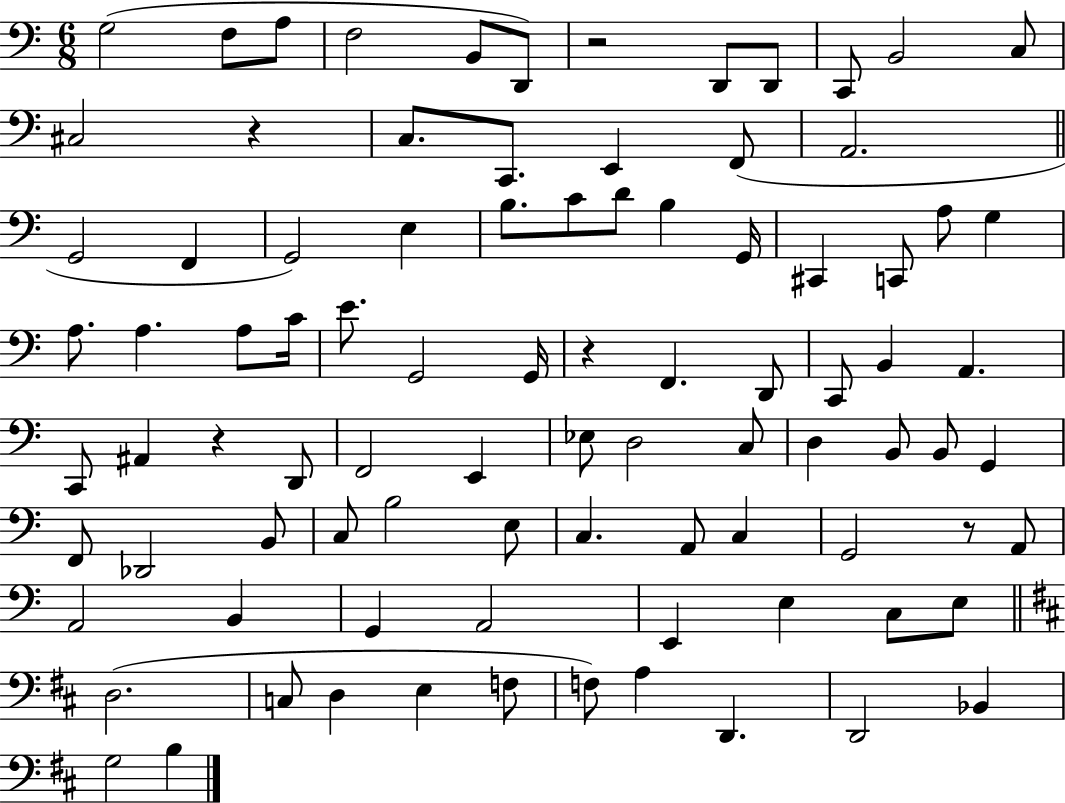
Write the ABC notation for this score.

X:1
T:
M:6/8
L:1/8
K:C clef=bass
(G,4 F, A, | F,4 B,, D,,) | z4 D,, D,, | C,, B,,4 C, |
^C,4 z2 | C,3/2 C,,3/2 E,,2 (F,, | A,,6 ||
K:C clef=bass
G,,4 F,,2 | G,,4) E,2 | B,3/2 C D B,2 G,,/2 | ^C,,2 =C,, A, G,2 |
A,3/2 A,3 A, C/2 | E3/2 G,,4 G,,/2 | z2 F,,3 D,, | C,, B,,2 A,,3 |
C,, ^A,,2 z2 D,, | F,,4 E,,2 | _E, D,4 C, | D,2 B,, B,, G,,2 |
F,, _D,,4 B,, | C, B,4 E, | C,3 A,, C,2 | G,,4 z A,, |
A,,4 B,,2 | G,,2 A,,4 | E,,2 E,2 C, E, ||
K:D clef=bass
(D,6 | =C, D,2 E,2 =F, | =F,) A,2 D,,3 | D,,4 _B,,2 |
G,4 B,2 |]